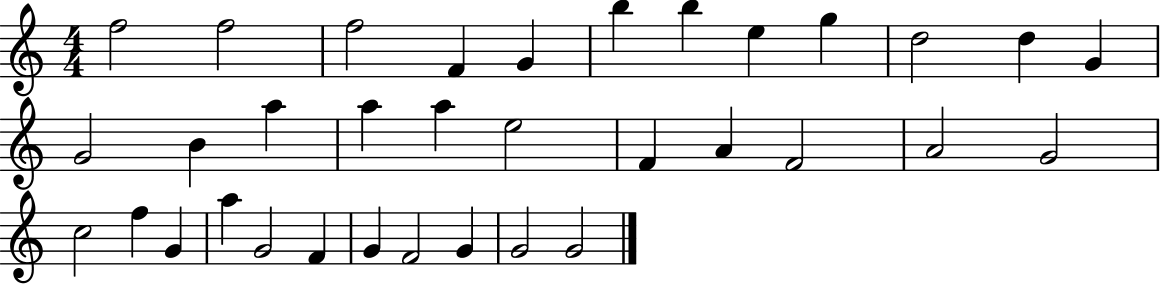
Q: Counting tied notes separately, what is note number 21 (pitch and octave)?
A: F4